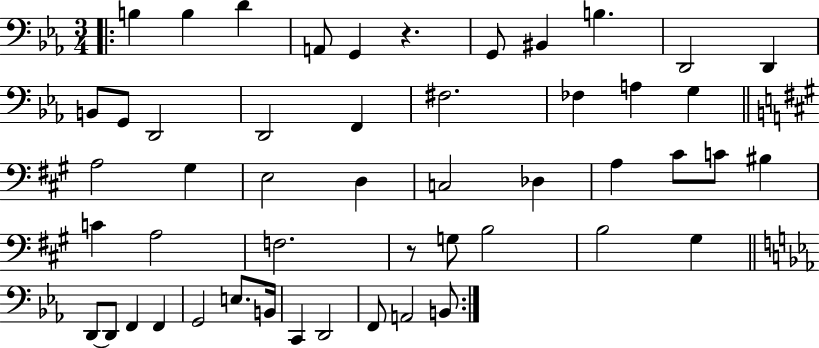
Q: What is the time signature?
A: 3/4